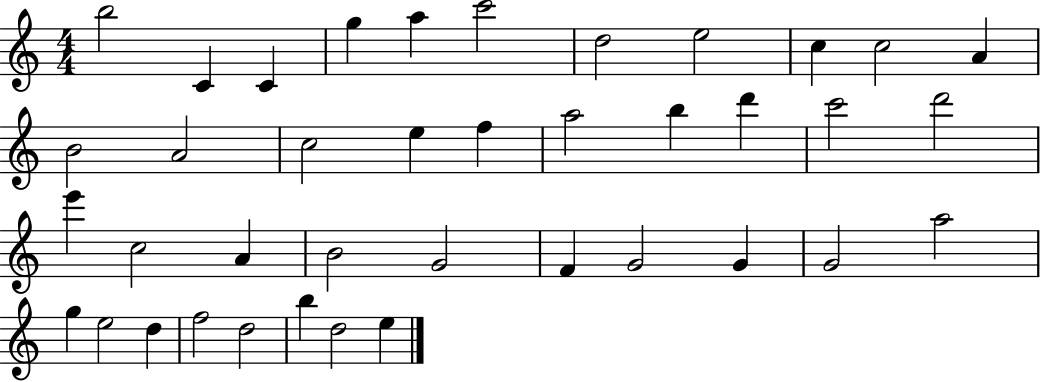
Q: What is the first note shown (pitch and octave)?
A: B5